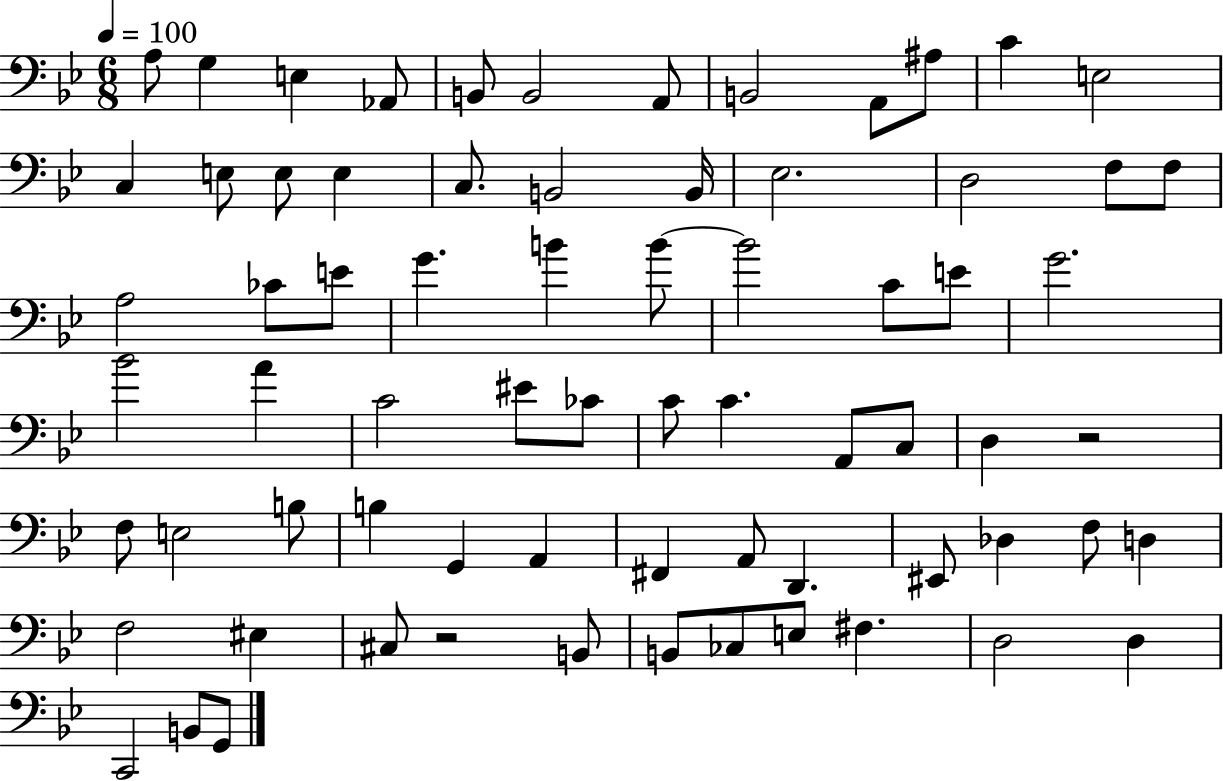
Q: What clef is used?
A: bass